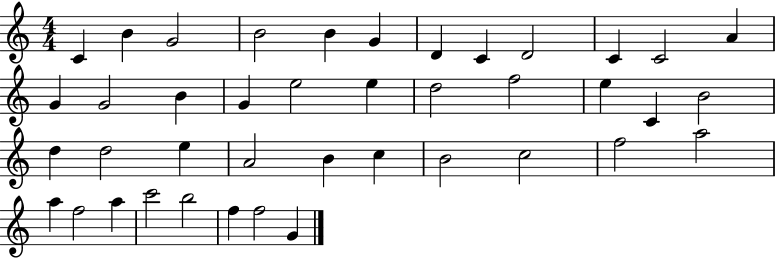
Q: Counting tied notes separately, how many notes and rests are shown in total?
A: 41